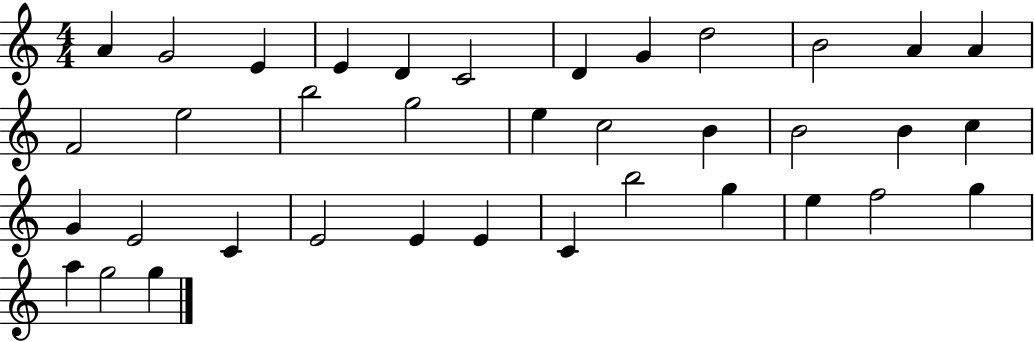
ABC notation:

X:1
T:
M:4/4
L:1/8
K:C
A2 G4 E2 | E2 D2 C4 | D2 G2 d4 | B4 A2 A2 |
F4 e4 | b4 g4 | e2 c4 B2 | B4 B2 c2 |
G2 E4 C2 | E4 E2 E2 | C2 b4 g2 | e2 f4 g2 |
a2 g4 g2 |]